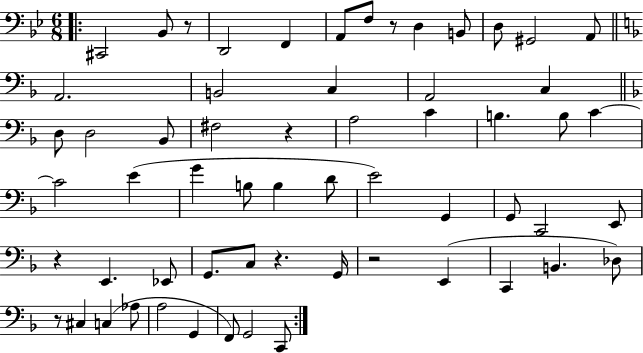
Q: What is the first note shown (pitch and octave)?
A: C#2